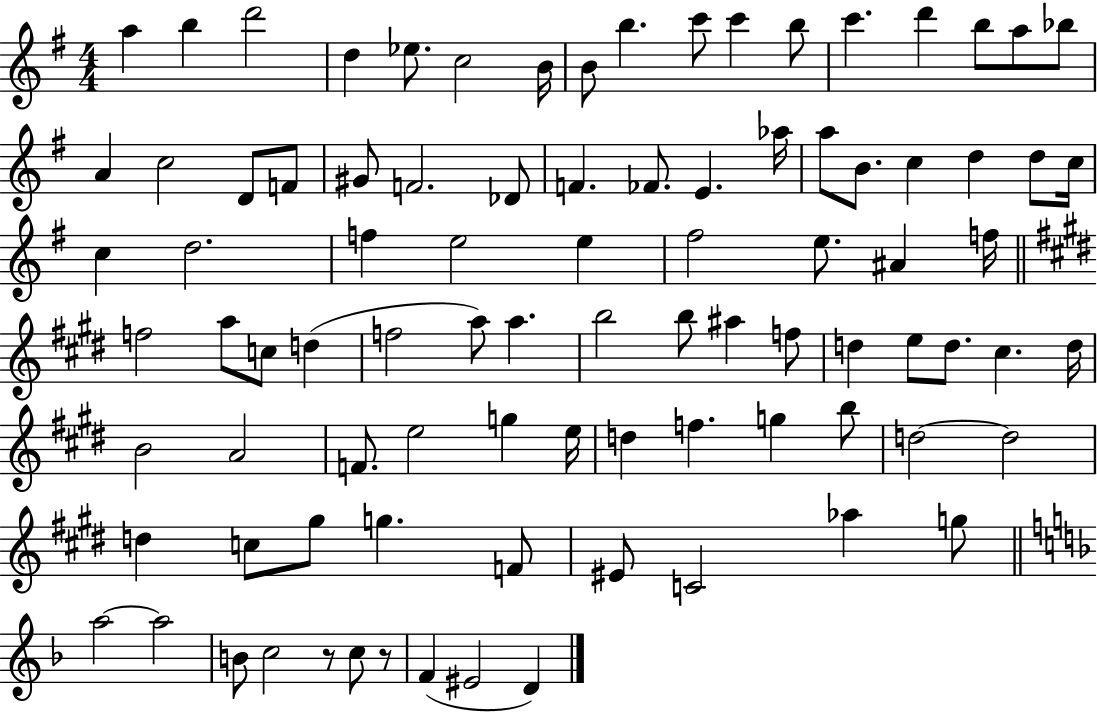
A5/q B5/q D6/h D5/q Eb5/e. C5/h B4/s B4/e B5/q. C6/e C6/q B5/e C6/q. D6/q B5/e A5/e Bb5/e A4/q C5/h D4/e F4/e G#4/e F4/h. Db4/e F4/q. Fb4/e. E4/q. Ab5/s A5/e B4/e. C5/q D5/q D5/e C5/s C5/q D5/h. F5/q E5/h E5/q F#5/h E5/e. A#4/q F5/s F5/h A5/e C5/e D5/q F5/h A5/e A5/q. B5/h B5/e A#5/q F5/e D5/q E5/e D5/e. C#5/q. D5/s B4/h A4/h F4/e. E5/h G5/q E5/s D5/q F5/q. G5/q B5/e D5/h D5/h D5/q C5/e G#5/e G5/q. F4/e E#4/e C4/h Ab5/q G5/e A5/h A5/h B4/e C5/h R/e C5/e R/e F4/q E#4/h D4/q